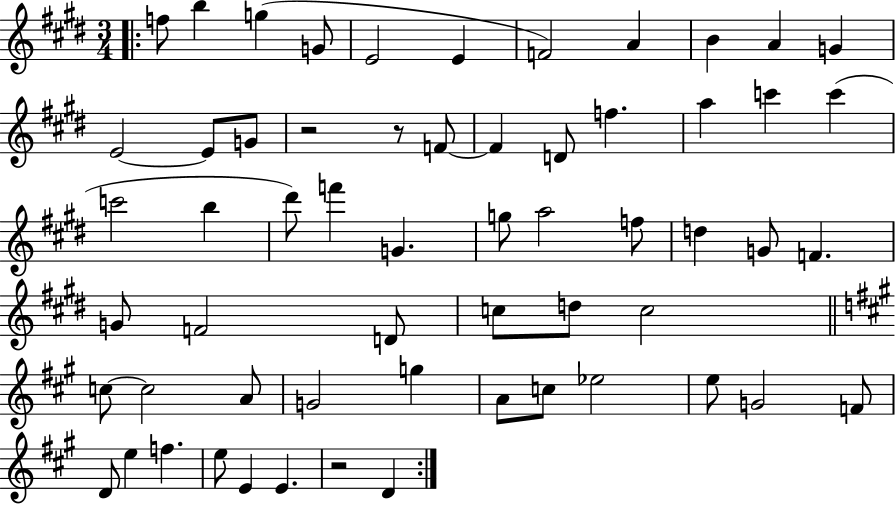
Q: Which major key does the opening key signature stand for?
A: E major